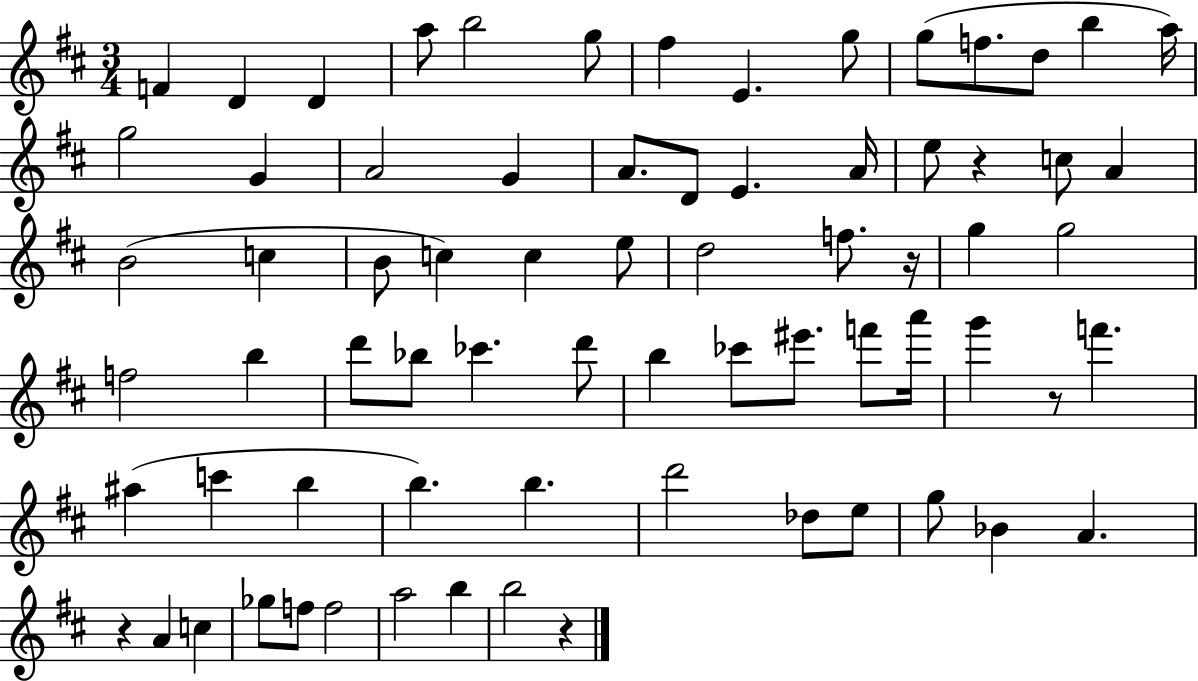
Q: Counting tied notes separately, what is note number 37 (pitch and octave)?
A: B5